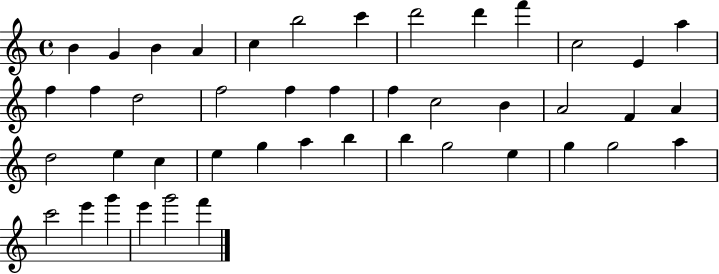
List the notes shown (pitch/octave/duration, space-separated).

B4/q G4/q B4/q A4/q C5/q B5/h C6/q D6/h D6/q F6/q C5/h E4/q A5/q F5/q F5/q D5/h F5/h F5/q F5/q F5/q C5/h B4/q A4/h F4/q A4/q D5/h E5/q C5/q E5/q G5/q A5/q B5/q B5/q G5/h E5/q G5/q G5/h A5/q C6/h E6/q G6/q E6/q G6/h F6/q